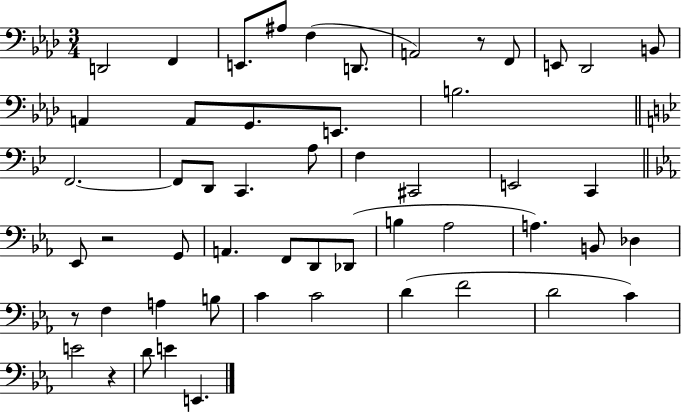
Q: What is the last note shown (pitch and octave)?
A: E2